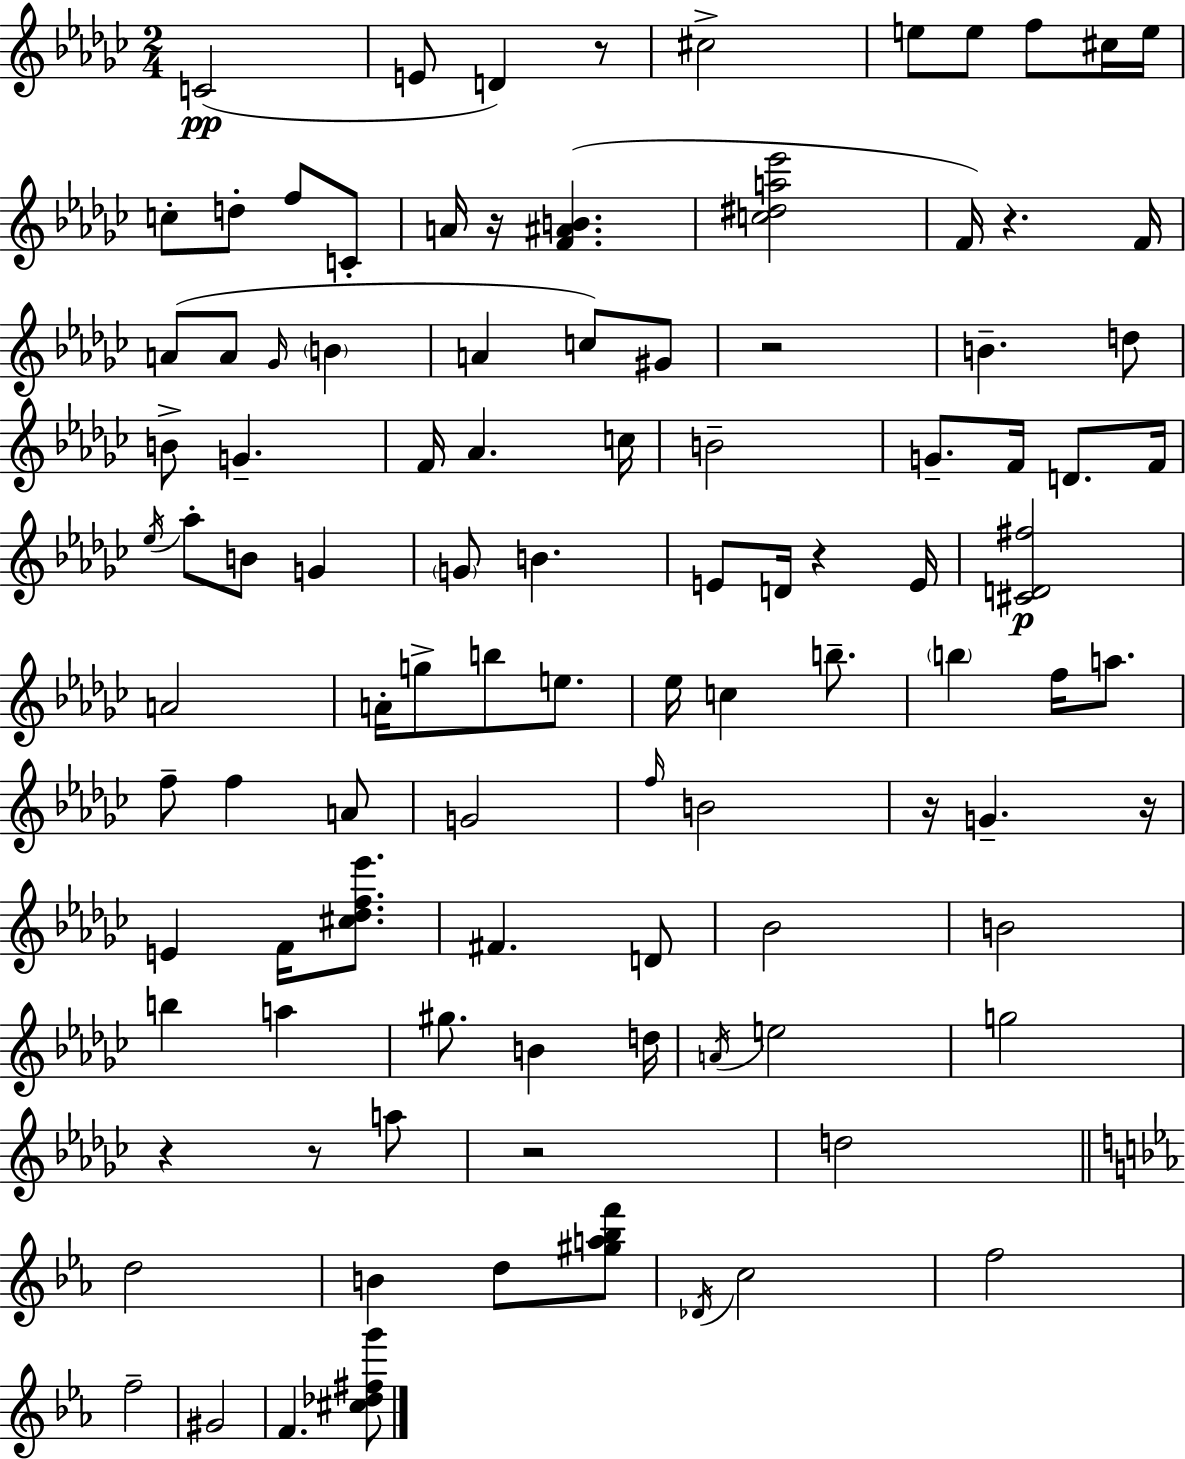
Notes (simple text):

C4/h E4/e D4/q R/e C#5/h E5/e E5/e F5/e C#5/s E5/s C5/e D5/e F5/e C4/e A4/s R/s [F4,A#4,B4]/q. [C5,D#5,A5,Eb6]/h F4/s R/q. F4/s A4/e A4/e {Gb4/s} B4/q A4/q C5/e G#4/e R/h B4/q. D5/e B4/e G4/q. F4/s Ab4/q. C5/s B4/h G4/e. F4/s D4/e. F4/s {Eb5/s} Ab5/e B4/e G4/q G4/e B4/q. E4/e D4/s R/q E4/s [C#4,D4,F#5]/h A4/h A4/s G5/e B5/e E5/e. Eb5/s C5/q B5/e. B5/q F5/s A5/e. F5/e F5/q A4/e G4/h {F5/s} B4/h R/s G4/q. R/s E4/q F4/s [C#5,Db5,F5,Eb6]/e. F#4/q. D4/e Bb4/h B4/h B5/q A5/q G#5/e. B4/q D5/s {A4/s} E5/h G5/h R/q R/e A5/e R/h D5/h D5/h B4/q D5/e [G#5,A5,Bb5,F6]/e {Db4/s} C5/h F5/h F5/h G#4/h F4/q. [C#5,Db5,F#5,G6]/e